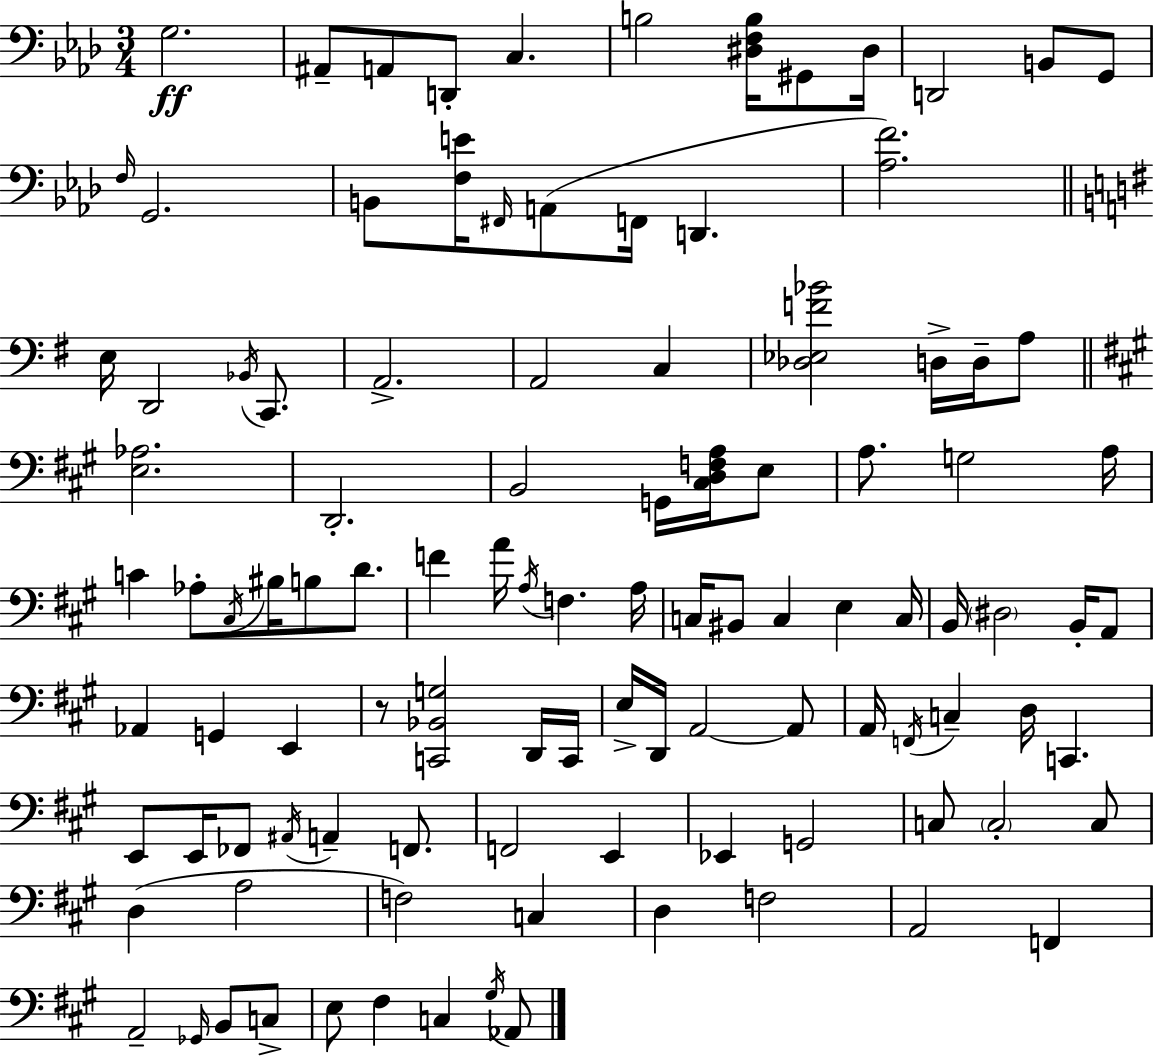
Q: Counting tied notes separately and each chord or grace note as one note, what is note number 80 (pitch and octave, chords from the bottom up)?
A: A#2